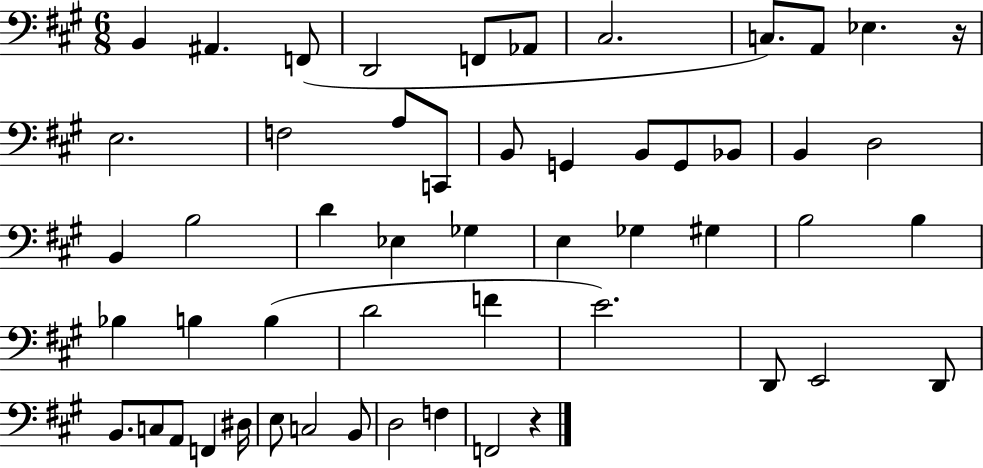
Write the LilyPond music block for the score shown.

{
  \clef bass
  \numericTimeSignature
  \time 6/8
  \key a \major
  b,4 ais,4. f,8( | d,2 f,8 aes,8 | cis2. | c8.) a,8 ees4. r16 | \break e2. | f2 a8 c,8 | b,8 g,4 b,8 g,8 bes,8 | b,4 d2 | \break b,4 b2 | d'4 ees4 ges4 | e4 ges4 gis4 | b2 b4 | \break bes4 b4 b4( | d'2 f'4 | e'2.) | d,8 e,2 d,8 | \break b,8. c8 a,8 f,4 dis16 | e8 c2 b,8 | d2 f4 | f,2 r4 | \break \bar "|."
}